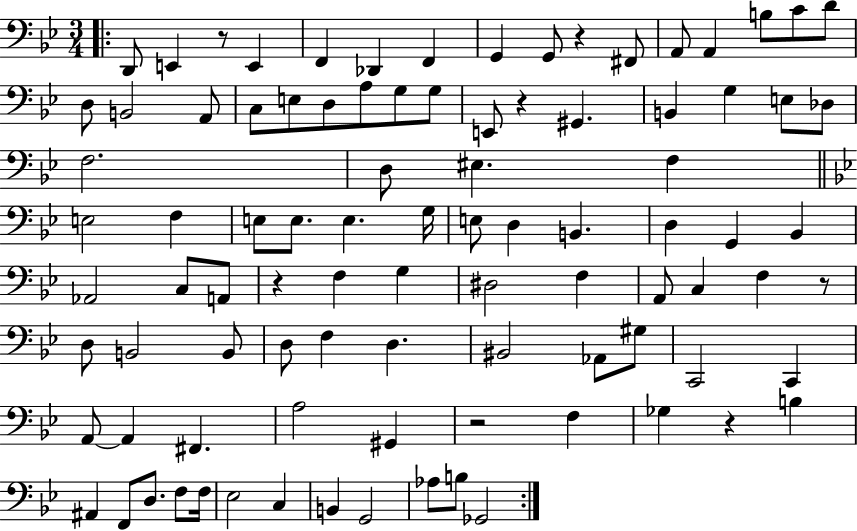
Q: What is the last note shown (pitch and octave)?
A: Gb2